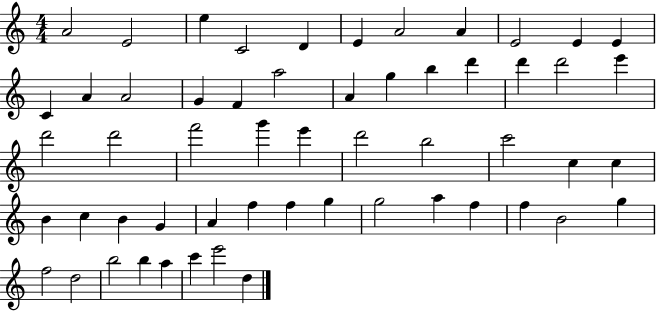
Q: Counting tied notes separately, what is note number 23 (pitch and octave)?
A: D6